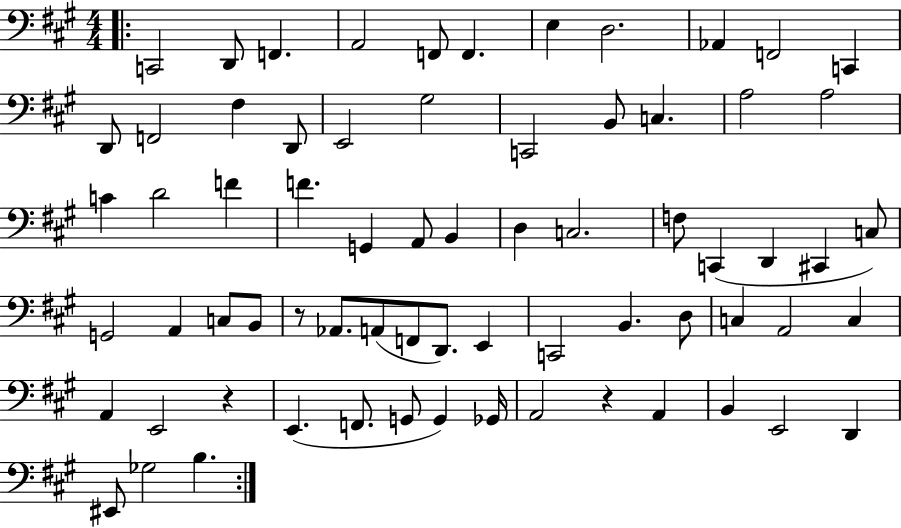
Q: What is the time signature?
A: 4/4